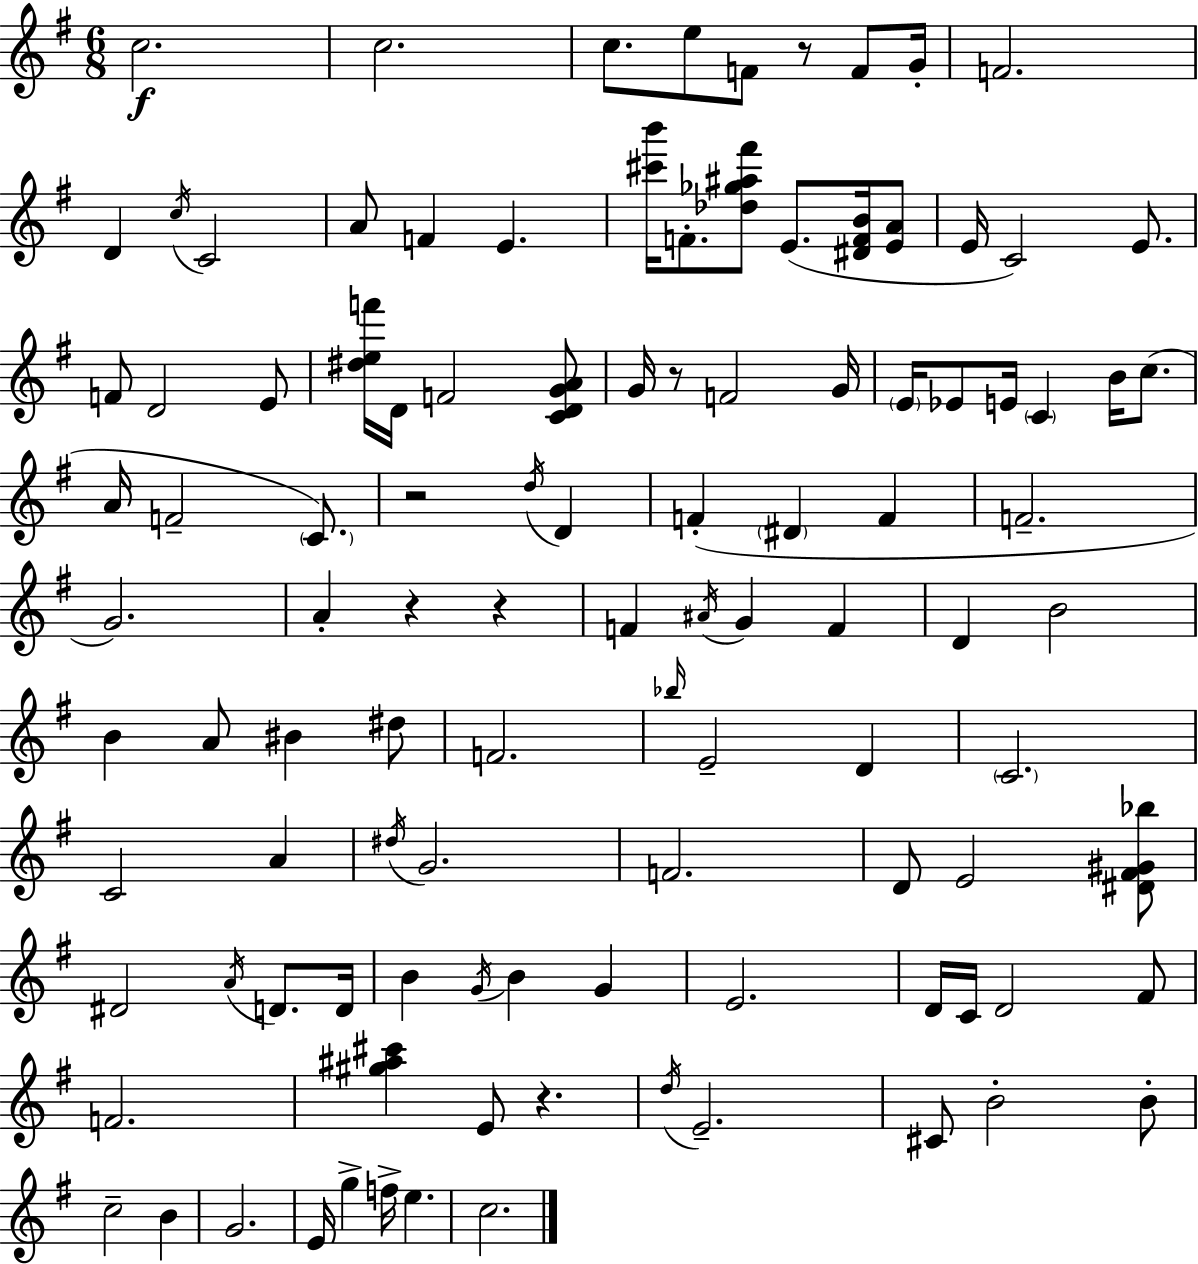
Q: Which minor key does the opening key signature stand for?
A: E minor